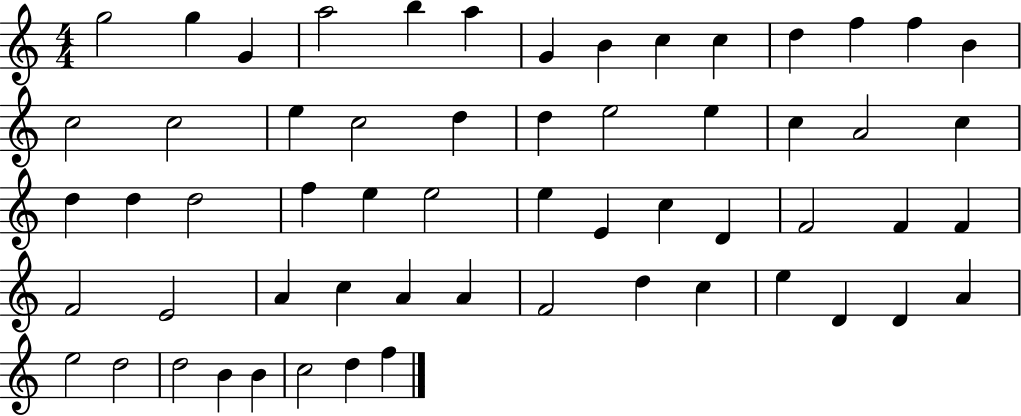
G5/h G5/q G4/q A5/h B5/q A5/q G4/q B4/q C5/q C5/q D5/q F5/q F5/q B4/q C5/h C5/h E5/q C5/h D5/q D5/q E5/h E5/q C5/q A4/h C5/q D5/q D5/q D5/h F5/q E5/q E5/h E5/q E4/q C5/q D4/q F4/h F4/q F4/q F4/h E4/h A4/q C5/q A4/q A4/q F4/h D5/q C5/q E5/q D4/q D4/q A4/q E5/h D5/h D5/h B4/q B4/q C5/h D5/q F5/q